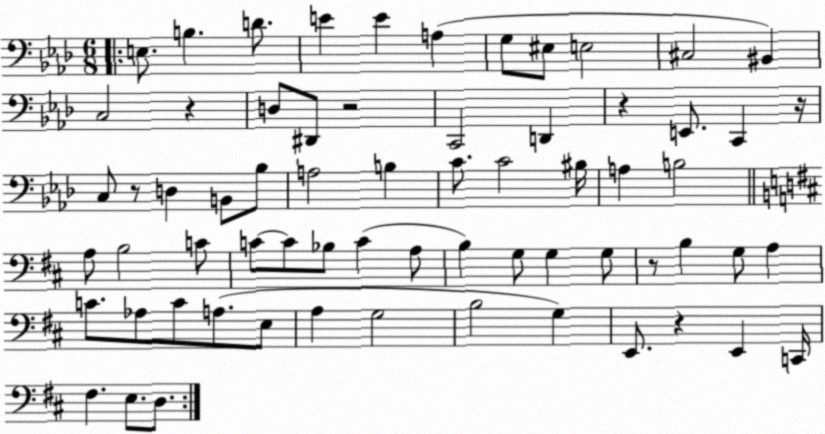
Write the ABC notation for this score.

X:1
T:
M:6/8
L:1/8
K:Ab clef=bass
|: =E,3/2 =B,3 =D3/2 | =E2 =E2 (=A,2 | G, ^E, =E,4 | ^C,4 ^B,,2) |
C,4 z2 | =D, ^D,, z4 | C,,4 =D,,2 | z2 =E,,3/2 C,,2 z/2 |
C, z =D,2 =B,, _B, | =A,4 =B,2 | C3/2 C4 ^B,/2 | =A,2 =B,4 ||
K:Bm clef=bass
A, B,4 =C | =C- =C _B, (=C2 A, | B,2) G, G,2 G, | z B,2 G, A,2 |
=C3/2 _A, =C (=A,3/2 E, | A,2 G,4 | B,4 G,2) | E,,3/2 z2 E,,2 =C,,/2 |
F,3 E,3/2 D,3/2 :|